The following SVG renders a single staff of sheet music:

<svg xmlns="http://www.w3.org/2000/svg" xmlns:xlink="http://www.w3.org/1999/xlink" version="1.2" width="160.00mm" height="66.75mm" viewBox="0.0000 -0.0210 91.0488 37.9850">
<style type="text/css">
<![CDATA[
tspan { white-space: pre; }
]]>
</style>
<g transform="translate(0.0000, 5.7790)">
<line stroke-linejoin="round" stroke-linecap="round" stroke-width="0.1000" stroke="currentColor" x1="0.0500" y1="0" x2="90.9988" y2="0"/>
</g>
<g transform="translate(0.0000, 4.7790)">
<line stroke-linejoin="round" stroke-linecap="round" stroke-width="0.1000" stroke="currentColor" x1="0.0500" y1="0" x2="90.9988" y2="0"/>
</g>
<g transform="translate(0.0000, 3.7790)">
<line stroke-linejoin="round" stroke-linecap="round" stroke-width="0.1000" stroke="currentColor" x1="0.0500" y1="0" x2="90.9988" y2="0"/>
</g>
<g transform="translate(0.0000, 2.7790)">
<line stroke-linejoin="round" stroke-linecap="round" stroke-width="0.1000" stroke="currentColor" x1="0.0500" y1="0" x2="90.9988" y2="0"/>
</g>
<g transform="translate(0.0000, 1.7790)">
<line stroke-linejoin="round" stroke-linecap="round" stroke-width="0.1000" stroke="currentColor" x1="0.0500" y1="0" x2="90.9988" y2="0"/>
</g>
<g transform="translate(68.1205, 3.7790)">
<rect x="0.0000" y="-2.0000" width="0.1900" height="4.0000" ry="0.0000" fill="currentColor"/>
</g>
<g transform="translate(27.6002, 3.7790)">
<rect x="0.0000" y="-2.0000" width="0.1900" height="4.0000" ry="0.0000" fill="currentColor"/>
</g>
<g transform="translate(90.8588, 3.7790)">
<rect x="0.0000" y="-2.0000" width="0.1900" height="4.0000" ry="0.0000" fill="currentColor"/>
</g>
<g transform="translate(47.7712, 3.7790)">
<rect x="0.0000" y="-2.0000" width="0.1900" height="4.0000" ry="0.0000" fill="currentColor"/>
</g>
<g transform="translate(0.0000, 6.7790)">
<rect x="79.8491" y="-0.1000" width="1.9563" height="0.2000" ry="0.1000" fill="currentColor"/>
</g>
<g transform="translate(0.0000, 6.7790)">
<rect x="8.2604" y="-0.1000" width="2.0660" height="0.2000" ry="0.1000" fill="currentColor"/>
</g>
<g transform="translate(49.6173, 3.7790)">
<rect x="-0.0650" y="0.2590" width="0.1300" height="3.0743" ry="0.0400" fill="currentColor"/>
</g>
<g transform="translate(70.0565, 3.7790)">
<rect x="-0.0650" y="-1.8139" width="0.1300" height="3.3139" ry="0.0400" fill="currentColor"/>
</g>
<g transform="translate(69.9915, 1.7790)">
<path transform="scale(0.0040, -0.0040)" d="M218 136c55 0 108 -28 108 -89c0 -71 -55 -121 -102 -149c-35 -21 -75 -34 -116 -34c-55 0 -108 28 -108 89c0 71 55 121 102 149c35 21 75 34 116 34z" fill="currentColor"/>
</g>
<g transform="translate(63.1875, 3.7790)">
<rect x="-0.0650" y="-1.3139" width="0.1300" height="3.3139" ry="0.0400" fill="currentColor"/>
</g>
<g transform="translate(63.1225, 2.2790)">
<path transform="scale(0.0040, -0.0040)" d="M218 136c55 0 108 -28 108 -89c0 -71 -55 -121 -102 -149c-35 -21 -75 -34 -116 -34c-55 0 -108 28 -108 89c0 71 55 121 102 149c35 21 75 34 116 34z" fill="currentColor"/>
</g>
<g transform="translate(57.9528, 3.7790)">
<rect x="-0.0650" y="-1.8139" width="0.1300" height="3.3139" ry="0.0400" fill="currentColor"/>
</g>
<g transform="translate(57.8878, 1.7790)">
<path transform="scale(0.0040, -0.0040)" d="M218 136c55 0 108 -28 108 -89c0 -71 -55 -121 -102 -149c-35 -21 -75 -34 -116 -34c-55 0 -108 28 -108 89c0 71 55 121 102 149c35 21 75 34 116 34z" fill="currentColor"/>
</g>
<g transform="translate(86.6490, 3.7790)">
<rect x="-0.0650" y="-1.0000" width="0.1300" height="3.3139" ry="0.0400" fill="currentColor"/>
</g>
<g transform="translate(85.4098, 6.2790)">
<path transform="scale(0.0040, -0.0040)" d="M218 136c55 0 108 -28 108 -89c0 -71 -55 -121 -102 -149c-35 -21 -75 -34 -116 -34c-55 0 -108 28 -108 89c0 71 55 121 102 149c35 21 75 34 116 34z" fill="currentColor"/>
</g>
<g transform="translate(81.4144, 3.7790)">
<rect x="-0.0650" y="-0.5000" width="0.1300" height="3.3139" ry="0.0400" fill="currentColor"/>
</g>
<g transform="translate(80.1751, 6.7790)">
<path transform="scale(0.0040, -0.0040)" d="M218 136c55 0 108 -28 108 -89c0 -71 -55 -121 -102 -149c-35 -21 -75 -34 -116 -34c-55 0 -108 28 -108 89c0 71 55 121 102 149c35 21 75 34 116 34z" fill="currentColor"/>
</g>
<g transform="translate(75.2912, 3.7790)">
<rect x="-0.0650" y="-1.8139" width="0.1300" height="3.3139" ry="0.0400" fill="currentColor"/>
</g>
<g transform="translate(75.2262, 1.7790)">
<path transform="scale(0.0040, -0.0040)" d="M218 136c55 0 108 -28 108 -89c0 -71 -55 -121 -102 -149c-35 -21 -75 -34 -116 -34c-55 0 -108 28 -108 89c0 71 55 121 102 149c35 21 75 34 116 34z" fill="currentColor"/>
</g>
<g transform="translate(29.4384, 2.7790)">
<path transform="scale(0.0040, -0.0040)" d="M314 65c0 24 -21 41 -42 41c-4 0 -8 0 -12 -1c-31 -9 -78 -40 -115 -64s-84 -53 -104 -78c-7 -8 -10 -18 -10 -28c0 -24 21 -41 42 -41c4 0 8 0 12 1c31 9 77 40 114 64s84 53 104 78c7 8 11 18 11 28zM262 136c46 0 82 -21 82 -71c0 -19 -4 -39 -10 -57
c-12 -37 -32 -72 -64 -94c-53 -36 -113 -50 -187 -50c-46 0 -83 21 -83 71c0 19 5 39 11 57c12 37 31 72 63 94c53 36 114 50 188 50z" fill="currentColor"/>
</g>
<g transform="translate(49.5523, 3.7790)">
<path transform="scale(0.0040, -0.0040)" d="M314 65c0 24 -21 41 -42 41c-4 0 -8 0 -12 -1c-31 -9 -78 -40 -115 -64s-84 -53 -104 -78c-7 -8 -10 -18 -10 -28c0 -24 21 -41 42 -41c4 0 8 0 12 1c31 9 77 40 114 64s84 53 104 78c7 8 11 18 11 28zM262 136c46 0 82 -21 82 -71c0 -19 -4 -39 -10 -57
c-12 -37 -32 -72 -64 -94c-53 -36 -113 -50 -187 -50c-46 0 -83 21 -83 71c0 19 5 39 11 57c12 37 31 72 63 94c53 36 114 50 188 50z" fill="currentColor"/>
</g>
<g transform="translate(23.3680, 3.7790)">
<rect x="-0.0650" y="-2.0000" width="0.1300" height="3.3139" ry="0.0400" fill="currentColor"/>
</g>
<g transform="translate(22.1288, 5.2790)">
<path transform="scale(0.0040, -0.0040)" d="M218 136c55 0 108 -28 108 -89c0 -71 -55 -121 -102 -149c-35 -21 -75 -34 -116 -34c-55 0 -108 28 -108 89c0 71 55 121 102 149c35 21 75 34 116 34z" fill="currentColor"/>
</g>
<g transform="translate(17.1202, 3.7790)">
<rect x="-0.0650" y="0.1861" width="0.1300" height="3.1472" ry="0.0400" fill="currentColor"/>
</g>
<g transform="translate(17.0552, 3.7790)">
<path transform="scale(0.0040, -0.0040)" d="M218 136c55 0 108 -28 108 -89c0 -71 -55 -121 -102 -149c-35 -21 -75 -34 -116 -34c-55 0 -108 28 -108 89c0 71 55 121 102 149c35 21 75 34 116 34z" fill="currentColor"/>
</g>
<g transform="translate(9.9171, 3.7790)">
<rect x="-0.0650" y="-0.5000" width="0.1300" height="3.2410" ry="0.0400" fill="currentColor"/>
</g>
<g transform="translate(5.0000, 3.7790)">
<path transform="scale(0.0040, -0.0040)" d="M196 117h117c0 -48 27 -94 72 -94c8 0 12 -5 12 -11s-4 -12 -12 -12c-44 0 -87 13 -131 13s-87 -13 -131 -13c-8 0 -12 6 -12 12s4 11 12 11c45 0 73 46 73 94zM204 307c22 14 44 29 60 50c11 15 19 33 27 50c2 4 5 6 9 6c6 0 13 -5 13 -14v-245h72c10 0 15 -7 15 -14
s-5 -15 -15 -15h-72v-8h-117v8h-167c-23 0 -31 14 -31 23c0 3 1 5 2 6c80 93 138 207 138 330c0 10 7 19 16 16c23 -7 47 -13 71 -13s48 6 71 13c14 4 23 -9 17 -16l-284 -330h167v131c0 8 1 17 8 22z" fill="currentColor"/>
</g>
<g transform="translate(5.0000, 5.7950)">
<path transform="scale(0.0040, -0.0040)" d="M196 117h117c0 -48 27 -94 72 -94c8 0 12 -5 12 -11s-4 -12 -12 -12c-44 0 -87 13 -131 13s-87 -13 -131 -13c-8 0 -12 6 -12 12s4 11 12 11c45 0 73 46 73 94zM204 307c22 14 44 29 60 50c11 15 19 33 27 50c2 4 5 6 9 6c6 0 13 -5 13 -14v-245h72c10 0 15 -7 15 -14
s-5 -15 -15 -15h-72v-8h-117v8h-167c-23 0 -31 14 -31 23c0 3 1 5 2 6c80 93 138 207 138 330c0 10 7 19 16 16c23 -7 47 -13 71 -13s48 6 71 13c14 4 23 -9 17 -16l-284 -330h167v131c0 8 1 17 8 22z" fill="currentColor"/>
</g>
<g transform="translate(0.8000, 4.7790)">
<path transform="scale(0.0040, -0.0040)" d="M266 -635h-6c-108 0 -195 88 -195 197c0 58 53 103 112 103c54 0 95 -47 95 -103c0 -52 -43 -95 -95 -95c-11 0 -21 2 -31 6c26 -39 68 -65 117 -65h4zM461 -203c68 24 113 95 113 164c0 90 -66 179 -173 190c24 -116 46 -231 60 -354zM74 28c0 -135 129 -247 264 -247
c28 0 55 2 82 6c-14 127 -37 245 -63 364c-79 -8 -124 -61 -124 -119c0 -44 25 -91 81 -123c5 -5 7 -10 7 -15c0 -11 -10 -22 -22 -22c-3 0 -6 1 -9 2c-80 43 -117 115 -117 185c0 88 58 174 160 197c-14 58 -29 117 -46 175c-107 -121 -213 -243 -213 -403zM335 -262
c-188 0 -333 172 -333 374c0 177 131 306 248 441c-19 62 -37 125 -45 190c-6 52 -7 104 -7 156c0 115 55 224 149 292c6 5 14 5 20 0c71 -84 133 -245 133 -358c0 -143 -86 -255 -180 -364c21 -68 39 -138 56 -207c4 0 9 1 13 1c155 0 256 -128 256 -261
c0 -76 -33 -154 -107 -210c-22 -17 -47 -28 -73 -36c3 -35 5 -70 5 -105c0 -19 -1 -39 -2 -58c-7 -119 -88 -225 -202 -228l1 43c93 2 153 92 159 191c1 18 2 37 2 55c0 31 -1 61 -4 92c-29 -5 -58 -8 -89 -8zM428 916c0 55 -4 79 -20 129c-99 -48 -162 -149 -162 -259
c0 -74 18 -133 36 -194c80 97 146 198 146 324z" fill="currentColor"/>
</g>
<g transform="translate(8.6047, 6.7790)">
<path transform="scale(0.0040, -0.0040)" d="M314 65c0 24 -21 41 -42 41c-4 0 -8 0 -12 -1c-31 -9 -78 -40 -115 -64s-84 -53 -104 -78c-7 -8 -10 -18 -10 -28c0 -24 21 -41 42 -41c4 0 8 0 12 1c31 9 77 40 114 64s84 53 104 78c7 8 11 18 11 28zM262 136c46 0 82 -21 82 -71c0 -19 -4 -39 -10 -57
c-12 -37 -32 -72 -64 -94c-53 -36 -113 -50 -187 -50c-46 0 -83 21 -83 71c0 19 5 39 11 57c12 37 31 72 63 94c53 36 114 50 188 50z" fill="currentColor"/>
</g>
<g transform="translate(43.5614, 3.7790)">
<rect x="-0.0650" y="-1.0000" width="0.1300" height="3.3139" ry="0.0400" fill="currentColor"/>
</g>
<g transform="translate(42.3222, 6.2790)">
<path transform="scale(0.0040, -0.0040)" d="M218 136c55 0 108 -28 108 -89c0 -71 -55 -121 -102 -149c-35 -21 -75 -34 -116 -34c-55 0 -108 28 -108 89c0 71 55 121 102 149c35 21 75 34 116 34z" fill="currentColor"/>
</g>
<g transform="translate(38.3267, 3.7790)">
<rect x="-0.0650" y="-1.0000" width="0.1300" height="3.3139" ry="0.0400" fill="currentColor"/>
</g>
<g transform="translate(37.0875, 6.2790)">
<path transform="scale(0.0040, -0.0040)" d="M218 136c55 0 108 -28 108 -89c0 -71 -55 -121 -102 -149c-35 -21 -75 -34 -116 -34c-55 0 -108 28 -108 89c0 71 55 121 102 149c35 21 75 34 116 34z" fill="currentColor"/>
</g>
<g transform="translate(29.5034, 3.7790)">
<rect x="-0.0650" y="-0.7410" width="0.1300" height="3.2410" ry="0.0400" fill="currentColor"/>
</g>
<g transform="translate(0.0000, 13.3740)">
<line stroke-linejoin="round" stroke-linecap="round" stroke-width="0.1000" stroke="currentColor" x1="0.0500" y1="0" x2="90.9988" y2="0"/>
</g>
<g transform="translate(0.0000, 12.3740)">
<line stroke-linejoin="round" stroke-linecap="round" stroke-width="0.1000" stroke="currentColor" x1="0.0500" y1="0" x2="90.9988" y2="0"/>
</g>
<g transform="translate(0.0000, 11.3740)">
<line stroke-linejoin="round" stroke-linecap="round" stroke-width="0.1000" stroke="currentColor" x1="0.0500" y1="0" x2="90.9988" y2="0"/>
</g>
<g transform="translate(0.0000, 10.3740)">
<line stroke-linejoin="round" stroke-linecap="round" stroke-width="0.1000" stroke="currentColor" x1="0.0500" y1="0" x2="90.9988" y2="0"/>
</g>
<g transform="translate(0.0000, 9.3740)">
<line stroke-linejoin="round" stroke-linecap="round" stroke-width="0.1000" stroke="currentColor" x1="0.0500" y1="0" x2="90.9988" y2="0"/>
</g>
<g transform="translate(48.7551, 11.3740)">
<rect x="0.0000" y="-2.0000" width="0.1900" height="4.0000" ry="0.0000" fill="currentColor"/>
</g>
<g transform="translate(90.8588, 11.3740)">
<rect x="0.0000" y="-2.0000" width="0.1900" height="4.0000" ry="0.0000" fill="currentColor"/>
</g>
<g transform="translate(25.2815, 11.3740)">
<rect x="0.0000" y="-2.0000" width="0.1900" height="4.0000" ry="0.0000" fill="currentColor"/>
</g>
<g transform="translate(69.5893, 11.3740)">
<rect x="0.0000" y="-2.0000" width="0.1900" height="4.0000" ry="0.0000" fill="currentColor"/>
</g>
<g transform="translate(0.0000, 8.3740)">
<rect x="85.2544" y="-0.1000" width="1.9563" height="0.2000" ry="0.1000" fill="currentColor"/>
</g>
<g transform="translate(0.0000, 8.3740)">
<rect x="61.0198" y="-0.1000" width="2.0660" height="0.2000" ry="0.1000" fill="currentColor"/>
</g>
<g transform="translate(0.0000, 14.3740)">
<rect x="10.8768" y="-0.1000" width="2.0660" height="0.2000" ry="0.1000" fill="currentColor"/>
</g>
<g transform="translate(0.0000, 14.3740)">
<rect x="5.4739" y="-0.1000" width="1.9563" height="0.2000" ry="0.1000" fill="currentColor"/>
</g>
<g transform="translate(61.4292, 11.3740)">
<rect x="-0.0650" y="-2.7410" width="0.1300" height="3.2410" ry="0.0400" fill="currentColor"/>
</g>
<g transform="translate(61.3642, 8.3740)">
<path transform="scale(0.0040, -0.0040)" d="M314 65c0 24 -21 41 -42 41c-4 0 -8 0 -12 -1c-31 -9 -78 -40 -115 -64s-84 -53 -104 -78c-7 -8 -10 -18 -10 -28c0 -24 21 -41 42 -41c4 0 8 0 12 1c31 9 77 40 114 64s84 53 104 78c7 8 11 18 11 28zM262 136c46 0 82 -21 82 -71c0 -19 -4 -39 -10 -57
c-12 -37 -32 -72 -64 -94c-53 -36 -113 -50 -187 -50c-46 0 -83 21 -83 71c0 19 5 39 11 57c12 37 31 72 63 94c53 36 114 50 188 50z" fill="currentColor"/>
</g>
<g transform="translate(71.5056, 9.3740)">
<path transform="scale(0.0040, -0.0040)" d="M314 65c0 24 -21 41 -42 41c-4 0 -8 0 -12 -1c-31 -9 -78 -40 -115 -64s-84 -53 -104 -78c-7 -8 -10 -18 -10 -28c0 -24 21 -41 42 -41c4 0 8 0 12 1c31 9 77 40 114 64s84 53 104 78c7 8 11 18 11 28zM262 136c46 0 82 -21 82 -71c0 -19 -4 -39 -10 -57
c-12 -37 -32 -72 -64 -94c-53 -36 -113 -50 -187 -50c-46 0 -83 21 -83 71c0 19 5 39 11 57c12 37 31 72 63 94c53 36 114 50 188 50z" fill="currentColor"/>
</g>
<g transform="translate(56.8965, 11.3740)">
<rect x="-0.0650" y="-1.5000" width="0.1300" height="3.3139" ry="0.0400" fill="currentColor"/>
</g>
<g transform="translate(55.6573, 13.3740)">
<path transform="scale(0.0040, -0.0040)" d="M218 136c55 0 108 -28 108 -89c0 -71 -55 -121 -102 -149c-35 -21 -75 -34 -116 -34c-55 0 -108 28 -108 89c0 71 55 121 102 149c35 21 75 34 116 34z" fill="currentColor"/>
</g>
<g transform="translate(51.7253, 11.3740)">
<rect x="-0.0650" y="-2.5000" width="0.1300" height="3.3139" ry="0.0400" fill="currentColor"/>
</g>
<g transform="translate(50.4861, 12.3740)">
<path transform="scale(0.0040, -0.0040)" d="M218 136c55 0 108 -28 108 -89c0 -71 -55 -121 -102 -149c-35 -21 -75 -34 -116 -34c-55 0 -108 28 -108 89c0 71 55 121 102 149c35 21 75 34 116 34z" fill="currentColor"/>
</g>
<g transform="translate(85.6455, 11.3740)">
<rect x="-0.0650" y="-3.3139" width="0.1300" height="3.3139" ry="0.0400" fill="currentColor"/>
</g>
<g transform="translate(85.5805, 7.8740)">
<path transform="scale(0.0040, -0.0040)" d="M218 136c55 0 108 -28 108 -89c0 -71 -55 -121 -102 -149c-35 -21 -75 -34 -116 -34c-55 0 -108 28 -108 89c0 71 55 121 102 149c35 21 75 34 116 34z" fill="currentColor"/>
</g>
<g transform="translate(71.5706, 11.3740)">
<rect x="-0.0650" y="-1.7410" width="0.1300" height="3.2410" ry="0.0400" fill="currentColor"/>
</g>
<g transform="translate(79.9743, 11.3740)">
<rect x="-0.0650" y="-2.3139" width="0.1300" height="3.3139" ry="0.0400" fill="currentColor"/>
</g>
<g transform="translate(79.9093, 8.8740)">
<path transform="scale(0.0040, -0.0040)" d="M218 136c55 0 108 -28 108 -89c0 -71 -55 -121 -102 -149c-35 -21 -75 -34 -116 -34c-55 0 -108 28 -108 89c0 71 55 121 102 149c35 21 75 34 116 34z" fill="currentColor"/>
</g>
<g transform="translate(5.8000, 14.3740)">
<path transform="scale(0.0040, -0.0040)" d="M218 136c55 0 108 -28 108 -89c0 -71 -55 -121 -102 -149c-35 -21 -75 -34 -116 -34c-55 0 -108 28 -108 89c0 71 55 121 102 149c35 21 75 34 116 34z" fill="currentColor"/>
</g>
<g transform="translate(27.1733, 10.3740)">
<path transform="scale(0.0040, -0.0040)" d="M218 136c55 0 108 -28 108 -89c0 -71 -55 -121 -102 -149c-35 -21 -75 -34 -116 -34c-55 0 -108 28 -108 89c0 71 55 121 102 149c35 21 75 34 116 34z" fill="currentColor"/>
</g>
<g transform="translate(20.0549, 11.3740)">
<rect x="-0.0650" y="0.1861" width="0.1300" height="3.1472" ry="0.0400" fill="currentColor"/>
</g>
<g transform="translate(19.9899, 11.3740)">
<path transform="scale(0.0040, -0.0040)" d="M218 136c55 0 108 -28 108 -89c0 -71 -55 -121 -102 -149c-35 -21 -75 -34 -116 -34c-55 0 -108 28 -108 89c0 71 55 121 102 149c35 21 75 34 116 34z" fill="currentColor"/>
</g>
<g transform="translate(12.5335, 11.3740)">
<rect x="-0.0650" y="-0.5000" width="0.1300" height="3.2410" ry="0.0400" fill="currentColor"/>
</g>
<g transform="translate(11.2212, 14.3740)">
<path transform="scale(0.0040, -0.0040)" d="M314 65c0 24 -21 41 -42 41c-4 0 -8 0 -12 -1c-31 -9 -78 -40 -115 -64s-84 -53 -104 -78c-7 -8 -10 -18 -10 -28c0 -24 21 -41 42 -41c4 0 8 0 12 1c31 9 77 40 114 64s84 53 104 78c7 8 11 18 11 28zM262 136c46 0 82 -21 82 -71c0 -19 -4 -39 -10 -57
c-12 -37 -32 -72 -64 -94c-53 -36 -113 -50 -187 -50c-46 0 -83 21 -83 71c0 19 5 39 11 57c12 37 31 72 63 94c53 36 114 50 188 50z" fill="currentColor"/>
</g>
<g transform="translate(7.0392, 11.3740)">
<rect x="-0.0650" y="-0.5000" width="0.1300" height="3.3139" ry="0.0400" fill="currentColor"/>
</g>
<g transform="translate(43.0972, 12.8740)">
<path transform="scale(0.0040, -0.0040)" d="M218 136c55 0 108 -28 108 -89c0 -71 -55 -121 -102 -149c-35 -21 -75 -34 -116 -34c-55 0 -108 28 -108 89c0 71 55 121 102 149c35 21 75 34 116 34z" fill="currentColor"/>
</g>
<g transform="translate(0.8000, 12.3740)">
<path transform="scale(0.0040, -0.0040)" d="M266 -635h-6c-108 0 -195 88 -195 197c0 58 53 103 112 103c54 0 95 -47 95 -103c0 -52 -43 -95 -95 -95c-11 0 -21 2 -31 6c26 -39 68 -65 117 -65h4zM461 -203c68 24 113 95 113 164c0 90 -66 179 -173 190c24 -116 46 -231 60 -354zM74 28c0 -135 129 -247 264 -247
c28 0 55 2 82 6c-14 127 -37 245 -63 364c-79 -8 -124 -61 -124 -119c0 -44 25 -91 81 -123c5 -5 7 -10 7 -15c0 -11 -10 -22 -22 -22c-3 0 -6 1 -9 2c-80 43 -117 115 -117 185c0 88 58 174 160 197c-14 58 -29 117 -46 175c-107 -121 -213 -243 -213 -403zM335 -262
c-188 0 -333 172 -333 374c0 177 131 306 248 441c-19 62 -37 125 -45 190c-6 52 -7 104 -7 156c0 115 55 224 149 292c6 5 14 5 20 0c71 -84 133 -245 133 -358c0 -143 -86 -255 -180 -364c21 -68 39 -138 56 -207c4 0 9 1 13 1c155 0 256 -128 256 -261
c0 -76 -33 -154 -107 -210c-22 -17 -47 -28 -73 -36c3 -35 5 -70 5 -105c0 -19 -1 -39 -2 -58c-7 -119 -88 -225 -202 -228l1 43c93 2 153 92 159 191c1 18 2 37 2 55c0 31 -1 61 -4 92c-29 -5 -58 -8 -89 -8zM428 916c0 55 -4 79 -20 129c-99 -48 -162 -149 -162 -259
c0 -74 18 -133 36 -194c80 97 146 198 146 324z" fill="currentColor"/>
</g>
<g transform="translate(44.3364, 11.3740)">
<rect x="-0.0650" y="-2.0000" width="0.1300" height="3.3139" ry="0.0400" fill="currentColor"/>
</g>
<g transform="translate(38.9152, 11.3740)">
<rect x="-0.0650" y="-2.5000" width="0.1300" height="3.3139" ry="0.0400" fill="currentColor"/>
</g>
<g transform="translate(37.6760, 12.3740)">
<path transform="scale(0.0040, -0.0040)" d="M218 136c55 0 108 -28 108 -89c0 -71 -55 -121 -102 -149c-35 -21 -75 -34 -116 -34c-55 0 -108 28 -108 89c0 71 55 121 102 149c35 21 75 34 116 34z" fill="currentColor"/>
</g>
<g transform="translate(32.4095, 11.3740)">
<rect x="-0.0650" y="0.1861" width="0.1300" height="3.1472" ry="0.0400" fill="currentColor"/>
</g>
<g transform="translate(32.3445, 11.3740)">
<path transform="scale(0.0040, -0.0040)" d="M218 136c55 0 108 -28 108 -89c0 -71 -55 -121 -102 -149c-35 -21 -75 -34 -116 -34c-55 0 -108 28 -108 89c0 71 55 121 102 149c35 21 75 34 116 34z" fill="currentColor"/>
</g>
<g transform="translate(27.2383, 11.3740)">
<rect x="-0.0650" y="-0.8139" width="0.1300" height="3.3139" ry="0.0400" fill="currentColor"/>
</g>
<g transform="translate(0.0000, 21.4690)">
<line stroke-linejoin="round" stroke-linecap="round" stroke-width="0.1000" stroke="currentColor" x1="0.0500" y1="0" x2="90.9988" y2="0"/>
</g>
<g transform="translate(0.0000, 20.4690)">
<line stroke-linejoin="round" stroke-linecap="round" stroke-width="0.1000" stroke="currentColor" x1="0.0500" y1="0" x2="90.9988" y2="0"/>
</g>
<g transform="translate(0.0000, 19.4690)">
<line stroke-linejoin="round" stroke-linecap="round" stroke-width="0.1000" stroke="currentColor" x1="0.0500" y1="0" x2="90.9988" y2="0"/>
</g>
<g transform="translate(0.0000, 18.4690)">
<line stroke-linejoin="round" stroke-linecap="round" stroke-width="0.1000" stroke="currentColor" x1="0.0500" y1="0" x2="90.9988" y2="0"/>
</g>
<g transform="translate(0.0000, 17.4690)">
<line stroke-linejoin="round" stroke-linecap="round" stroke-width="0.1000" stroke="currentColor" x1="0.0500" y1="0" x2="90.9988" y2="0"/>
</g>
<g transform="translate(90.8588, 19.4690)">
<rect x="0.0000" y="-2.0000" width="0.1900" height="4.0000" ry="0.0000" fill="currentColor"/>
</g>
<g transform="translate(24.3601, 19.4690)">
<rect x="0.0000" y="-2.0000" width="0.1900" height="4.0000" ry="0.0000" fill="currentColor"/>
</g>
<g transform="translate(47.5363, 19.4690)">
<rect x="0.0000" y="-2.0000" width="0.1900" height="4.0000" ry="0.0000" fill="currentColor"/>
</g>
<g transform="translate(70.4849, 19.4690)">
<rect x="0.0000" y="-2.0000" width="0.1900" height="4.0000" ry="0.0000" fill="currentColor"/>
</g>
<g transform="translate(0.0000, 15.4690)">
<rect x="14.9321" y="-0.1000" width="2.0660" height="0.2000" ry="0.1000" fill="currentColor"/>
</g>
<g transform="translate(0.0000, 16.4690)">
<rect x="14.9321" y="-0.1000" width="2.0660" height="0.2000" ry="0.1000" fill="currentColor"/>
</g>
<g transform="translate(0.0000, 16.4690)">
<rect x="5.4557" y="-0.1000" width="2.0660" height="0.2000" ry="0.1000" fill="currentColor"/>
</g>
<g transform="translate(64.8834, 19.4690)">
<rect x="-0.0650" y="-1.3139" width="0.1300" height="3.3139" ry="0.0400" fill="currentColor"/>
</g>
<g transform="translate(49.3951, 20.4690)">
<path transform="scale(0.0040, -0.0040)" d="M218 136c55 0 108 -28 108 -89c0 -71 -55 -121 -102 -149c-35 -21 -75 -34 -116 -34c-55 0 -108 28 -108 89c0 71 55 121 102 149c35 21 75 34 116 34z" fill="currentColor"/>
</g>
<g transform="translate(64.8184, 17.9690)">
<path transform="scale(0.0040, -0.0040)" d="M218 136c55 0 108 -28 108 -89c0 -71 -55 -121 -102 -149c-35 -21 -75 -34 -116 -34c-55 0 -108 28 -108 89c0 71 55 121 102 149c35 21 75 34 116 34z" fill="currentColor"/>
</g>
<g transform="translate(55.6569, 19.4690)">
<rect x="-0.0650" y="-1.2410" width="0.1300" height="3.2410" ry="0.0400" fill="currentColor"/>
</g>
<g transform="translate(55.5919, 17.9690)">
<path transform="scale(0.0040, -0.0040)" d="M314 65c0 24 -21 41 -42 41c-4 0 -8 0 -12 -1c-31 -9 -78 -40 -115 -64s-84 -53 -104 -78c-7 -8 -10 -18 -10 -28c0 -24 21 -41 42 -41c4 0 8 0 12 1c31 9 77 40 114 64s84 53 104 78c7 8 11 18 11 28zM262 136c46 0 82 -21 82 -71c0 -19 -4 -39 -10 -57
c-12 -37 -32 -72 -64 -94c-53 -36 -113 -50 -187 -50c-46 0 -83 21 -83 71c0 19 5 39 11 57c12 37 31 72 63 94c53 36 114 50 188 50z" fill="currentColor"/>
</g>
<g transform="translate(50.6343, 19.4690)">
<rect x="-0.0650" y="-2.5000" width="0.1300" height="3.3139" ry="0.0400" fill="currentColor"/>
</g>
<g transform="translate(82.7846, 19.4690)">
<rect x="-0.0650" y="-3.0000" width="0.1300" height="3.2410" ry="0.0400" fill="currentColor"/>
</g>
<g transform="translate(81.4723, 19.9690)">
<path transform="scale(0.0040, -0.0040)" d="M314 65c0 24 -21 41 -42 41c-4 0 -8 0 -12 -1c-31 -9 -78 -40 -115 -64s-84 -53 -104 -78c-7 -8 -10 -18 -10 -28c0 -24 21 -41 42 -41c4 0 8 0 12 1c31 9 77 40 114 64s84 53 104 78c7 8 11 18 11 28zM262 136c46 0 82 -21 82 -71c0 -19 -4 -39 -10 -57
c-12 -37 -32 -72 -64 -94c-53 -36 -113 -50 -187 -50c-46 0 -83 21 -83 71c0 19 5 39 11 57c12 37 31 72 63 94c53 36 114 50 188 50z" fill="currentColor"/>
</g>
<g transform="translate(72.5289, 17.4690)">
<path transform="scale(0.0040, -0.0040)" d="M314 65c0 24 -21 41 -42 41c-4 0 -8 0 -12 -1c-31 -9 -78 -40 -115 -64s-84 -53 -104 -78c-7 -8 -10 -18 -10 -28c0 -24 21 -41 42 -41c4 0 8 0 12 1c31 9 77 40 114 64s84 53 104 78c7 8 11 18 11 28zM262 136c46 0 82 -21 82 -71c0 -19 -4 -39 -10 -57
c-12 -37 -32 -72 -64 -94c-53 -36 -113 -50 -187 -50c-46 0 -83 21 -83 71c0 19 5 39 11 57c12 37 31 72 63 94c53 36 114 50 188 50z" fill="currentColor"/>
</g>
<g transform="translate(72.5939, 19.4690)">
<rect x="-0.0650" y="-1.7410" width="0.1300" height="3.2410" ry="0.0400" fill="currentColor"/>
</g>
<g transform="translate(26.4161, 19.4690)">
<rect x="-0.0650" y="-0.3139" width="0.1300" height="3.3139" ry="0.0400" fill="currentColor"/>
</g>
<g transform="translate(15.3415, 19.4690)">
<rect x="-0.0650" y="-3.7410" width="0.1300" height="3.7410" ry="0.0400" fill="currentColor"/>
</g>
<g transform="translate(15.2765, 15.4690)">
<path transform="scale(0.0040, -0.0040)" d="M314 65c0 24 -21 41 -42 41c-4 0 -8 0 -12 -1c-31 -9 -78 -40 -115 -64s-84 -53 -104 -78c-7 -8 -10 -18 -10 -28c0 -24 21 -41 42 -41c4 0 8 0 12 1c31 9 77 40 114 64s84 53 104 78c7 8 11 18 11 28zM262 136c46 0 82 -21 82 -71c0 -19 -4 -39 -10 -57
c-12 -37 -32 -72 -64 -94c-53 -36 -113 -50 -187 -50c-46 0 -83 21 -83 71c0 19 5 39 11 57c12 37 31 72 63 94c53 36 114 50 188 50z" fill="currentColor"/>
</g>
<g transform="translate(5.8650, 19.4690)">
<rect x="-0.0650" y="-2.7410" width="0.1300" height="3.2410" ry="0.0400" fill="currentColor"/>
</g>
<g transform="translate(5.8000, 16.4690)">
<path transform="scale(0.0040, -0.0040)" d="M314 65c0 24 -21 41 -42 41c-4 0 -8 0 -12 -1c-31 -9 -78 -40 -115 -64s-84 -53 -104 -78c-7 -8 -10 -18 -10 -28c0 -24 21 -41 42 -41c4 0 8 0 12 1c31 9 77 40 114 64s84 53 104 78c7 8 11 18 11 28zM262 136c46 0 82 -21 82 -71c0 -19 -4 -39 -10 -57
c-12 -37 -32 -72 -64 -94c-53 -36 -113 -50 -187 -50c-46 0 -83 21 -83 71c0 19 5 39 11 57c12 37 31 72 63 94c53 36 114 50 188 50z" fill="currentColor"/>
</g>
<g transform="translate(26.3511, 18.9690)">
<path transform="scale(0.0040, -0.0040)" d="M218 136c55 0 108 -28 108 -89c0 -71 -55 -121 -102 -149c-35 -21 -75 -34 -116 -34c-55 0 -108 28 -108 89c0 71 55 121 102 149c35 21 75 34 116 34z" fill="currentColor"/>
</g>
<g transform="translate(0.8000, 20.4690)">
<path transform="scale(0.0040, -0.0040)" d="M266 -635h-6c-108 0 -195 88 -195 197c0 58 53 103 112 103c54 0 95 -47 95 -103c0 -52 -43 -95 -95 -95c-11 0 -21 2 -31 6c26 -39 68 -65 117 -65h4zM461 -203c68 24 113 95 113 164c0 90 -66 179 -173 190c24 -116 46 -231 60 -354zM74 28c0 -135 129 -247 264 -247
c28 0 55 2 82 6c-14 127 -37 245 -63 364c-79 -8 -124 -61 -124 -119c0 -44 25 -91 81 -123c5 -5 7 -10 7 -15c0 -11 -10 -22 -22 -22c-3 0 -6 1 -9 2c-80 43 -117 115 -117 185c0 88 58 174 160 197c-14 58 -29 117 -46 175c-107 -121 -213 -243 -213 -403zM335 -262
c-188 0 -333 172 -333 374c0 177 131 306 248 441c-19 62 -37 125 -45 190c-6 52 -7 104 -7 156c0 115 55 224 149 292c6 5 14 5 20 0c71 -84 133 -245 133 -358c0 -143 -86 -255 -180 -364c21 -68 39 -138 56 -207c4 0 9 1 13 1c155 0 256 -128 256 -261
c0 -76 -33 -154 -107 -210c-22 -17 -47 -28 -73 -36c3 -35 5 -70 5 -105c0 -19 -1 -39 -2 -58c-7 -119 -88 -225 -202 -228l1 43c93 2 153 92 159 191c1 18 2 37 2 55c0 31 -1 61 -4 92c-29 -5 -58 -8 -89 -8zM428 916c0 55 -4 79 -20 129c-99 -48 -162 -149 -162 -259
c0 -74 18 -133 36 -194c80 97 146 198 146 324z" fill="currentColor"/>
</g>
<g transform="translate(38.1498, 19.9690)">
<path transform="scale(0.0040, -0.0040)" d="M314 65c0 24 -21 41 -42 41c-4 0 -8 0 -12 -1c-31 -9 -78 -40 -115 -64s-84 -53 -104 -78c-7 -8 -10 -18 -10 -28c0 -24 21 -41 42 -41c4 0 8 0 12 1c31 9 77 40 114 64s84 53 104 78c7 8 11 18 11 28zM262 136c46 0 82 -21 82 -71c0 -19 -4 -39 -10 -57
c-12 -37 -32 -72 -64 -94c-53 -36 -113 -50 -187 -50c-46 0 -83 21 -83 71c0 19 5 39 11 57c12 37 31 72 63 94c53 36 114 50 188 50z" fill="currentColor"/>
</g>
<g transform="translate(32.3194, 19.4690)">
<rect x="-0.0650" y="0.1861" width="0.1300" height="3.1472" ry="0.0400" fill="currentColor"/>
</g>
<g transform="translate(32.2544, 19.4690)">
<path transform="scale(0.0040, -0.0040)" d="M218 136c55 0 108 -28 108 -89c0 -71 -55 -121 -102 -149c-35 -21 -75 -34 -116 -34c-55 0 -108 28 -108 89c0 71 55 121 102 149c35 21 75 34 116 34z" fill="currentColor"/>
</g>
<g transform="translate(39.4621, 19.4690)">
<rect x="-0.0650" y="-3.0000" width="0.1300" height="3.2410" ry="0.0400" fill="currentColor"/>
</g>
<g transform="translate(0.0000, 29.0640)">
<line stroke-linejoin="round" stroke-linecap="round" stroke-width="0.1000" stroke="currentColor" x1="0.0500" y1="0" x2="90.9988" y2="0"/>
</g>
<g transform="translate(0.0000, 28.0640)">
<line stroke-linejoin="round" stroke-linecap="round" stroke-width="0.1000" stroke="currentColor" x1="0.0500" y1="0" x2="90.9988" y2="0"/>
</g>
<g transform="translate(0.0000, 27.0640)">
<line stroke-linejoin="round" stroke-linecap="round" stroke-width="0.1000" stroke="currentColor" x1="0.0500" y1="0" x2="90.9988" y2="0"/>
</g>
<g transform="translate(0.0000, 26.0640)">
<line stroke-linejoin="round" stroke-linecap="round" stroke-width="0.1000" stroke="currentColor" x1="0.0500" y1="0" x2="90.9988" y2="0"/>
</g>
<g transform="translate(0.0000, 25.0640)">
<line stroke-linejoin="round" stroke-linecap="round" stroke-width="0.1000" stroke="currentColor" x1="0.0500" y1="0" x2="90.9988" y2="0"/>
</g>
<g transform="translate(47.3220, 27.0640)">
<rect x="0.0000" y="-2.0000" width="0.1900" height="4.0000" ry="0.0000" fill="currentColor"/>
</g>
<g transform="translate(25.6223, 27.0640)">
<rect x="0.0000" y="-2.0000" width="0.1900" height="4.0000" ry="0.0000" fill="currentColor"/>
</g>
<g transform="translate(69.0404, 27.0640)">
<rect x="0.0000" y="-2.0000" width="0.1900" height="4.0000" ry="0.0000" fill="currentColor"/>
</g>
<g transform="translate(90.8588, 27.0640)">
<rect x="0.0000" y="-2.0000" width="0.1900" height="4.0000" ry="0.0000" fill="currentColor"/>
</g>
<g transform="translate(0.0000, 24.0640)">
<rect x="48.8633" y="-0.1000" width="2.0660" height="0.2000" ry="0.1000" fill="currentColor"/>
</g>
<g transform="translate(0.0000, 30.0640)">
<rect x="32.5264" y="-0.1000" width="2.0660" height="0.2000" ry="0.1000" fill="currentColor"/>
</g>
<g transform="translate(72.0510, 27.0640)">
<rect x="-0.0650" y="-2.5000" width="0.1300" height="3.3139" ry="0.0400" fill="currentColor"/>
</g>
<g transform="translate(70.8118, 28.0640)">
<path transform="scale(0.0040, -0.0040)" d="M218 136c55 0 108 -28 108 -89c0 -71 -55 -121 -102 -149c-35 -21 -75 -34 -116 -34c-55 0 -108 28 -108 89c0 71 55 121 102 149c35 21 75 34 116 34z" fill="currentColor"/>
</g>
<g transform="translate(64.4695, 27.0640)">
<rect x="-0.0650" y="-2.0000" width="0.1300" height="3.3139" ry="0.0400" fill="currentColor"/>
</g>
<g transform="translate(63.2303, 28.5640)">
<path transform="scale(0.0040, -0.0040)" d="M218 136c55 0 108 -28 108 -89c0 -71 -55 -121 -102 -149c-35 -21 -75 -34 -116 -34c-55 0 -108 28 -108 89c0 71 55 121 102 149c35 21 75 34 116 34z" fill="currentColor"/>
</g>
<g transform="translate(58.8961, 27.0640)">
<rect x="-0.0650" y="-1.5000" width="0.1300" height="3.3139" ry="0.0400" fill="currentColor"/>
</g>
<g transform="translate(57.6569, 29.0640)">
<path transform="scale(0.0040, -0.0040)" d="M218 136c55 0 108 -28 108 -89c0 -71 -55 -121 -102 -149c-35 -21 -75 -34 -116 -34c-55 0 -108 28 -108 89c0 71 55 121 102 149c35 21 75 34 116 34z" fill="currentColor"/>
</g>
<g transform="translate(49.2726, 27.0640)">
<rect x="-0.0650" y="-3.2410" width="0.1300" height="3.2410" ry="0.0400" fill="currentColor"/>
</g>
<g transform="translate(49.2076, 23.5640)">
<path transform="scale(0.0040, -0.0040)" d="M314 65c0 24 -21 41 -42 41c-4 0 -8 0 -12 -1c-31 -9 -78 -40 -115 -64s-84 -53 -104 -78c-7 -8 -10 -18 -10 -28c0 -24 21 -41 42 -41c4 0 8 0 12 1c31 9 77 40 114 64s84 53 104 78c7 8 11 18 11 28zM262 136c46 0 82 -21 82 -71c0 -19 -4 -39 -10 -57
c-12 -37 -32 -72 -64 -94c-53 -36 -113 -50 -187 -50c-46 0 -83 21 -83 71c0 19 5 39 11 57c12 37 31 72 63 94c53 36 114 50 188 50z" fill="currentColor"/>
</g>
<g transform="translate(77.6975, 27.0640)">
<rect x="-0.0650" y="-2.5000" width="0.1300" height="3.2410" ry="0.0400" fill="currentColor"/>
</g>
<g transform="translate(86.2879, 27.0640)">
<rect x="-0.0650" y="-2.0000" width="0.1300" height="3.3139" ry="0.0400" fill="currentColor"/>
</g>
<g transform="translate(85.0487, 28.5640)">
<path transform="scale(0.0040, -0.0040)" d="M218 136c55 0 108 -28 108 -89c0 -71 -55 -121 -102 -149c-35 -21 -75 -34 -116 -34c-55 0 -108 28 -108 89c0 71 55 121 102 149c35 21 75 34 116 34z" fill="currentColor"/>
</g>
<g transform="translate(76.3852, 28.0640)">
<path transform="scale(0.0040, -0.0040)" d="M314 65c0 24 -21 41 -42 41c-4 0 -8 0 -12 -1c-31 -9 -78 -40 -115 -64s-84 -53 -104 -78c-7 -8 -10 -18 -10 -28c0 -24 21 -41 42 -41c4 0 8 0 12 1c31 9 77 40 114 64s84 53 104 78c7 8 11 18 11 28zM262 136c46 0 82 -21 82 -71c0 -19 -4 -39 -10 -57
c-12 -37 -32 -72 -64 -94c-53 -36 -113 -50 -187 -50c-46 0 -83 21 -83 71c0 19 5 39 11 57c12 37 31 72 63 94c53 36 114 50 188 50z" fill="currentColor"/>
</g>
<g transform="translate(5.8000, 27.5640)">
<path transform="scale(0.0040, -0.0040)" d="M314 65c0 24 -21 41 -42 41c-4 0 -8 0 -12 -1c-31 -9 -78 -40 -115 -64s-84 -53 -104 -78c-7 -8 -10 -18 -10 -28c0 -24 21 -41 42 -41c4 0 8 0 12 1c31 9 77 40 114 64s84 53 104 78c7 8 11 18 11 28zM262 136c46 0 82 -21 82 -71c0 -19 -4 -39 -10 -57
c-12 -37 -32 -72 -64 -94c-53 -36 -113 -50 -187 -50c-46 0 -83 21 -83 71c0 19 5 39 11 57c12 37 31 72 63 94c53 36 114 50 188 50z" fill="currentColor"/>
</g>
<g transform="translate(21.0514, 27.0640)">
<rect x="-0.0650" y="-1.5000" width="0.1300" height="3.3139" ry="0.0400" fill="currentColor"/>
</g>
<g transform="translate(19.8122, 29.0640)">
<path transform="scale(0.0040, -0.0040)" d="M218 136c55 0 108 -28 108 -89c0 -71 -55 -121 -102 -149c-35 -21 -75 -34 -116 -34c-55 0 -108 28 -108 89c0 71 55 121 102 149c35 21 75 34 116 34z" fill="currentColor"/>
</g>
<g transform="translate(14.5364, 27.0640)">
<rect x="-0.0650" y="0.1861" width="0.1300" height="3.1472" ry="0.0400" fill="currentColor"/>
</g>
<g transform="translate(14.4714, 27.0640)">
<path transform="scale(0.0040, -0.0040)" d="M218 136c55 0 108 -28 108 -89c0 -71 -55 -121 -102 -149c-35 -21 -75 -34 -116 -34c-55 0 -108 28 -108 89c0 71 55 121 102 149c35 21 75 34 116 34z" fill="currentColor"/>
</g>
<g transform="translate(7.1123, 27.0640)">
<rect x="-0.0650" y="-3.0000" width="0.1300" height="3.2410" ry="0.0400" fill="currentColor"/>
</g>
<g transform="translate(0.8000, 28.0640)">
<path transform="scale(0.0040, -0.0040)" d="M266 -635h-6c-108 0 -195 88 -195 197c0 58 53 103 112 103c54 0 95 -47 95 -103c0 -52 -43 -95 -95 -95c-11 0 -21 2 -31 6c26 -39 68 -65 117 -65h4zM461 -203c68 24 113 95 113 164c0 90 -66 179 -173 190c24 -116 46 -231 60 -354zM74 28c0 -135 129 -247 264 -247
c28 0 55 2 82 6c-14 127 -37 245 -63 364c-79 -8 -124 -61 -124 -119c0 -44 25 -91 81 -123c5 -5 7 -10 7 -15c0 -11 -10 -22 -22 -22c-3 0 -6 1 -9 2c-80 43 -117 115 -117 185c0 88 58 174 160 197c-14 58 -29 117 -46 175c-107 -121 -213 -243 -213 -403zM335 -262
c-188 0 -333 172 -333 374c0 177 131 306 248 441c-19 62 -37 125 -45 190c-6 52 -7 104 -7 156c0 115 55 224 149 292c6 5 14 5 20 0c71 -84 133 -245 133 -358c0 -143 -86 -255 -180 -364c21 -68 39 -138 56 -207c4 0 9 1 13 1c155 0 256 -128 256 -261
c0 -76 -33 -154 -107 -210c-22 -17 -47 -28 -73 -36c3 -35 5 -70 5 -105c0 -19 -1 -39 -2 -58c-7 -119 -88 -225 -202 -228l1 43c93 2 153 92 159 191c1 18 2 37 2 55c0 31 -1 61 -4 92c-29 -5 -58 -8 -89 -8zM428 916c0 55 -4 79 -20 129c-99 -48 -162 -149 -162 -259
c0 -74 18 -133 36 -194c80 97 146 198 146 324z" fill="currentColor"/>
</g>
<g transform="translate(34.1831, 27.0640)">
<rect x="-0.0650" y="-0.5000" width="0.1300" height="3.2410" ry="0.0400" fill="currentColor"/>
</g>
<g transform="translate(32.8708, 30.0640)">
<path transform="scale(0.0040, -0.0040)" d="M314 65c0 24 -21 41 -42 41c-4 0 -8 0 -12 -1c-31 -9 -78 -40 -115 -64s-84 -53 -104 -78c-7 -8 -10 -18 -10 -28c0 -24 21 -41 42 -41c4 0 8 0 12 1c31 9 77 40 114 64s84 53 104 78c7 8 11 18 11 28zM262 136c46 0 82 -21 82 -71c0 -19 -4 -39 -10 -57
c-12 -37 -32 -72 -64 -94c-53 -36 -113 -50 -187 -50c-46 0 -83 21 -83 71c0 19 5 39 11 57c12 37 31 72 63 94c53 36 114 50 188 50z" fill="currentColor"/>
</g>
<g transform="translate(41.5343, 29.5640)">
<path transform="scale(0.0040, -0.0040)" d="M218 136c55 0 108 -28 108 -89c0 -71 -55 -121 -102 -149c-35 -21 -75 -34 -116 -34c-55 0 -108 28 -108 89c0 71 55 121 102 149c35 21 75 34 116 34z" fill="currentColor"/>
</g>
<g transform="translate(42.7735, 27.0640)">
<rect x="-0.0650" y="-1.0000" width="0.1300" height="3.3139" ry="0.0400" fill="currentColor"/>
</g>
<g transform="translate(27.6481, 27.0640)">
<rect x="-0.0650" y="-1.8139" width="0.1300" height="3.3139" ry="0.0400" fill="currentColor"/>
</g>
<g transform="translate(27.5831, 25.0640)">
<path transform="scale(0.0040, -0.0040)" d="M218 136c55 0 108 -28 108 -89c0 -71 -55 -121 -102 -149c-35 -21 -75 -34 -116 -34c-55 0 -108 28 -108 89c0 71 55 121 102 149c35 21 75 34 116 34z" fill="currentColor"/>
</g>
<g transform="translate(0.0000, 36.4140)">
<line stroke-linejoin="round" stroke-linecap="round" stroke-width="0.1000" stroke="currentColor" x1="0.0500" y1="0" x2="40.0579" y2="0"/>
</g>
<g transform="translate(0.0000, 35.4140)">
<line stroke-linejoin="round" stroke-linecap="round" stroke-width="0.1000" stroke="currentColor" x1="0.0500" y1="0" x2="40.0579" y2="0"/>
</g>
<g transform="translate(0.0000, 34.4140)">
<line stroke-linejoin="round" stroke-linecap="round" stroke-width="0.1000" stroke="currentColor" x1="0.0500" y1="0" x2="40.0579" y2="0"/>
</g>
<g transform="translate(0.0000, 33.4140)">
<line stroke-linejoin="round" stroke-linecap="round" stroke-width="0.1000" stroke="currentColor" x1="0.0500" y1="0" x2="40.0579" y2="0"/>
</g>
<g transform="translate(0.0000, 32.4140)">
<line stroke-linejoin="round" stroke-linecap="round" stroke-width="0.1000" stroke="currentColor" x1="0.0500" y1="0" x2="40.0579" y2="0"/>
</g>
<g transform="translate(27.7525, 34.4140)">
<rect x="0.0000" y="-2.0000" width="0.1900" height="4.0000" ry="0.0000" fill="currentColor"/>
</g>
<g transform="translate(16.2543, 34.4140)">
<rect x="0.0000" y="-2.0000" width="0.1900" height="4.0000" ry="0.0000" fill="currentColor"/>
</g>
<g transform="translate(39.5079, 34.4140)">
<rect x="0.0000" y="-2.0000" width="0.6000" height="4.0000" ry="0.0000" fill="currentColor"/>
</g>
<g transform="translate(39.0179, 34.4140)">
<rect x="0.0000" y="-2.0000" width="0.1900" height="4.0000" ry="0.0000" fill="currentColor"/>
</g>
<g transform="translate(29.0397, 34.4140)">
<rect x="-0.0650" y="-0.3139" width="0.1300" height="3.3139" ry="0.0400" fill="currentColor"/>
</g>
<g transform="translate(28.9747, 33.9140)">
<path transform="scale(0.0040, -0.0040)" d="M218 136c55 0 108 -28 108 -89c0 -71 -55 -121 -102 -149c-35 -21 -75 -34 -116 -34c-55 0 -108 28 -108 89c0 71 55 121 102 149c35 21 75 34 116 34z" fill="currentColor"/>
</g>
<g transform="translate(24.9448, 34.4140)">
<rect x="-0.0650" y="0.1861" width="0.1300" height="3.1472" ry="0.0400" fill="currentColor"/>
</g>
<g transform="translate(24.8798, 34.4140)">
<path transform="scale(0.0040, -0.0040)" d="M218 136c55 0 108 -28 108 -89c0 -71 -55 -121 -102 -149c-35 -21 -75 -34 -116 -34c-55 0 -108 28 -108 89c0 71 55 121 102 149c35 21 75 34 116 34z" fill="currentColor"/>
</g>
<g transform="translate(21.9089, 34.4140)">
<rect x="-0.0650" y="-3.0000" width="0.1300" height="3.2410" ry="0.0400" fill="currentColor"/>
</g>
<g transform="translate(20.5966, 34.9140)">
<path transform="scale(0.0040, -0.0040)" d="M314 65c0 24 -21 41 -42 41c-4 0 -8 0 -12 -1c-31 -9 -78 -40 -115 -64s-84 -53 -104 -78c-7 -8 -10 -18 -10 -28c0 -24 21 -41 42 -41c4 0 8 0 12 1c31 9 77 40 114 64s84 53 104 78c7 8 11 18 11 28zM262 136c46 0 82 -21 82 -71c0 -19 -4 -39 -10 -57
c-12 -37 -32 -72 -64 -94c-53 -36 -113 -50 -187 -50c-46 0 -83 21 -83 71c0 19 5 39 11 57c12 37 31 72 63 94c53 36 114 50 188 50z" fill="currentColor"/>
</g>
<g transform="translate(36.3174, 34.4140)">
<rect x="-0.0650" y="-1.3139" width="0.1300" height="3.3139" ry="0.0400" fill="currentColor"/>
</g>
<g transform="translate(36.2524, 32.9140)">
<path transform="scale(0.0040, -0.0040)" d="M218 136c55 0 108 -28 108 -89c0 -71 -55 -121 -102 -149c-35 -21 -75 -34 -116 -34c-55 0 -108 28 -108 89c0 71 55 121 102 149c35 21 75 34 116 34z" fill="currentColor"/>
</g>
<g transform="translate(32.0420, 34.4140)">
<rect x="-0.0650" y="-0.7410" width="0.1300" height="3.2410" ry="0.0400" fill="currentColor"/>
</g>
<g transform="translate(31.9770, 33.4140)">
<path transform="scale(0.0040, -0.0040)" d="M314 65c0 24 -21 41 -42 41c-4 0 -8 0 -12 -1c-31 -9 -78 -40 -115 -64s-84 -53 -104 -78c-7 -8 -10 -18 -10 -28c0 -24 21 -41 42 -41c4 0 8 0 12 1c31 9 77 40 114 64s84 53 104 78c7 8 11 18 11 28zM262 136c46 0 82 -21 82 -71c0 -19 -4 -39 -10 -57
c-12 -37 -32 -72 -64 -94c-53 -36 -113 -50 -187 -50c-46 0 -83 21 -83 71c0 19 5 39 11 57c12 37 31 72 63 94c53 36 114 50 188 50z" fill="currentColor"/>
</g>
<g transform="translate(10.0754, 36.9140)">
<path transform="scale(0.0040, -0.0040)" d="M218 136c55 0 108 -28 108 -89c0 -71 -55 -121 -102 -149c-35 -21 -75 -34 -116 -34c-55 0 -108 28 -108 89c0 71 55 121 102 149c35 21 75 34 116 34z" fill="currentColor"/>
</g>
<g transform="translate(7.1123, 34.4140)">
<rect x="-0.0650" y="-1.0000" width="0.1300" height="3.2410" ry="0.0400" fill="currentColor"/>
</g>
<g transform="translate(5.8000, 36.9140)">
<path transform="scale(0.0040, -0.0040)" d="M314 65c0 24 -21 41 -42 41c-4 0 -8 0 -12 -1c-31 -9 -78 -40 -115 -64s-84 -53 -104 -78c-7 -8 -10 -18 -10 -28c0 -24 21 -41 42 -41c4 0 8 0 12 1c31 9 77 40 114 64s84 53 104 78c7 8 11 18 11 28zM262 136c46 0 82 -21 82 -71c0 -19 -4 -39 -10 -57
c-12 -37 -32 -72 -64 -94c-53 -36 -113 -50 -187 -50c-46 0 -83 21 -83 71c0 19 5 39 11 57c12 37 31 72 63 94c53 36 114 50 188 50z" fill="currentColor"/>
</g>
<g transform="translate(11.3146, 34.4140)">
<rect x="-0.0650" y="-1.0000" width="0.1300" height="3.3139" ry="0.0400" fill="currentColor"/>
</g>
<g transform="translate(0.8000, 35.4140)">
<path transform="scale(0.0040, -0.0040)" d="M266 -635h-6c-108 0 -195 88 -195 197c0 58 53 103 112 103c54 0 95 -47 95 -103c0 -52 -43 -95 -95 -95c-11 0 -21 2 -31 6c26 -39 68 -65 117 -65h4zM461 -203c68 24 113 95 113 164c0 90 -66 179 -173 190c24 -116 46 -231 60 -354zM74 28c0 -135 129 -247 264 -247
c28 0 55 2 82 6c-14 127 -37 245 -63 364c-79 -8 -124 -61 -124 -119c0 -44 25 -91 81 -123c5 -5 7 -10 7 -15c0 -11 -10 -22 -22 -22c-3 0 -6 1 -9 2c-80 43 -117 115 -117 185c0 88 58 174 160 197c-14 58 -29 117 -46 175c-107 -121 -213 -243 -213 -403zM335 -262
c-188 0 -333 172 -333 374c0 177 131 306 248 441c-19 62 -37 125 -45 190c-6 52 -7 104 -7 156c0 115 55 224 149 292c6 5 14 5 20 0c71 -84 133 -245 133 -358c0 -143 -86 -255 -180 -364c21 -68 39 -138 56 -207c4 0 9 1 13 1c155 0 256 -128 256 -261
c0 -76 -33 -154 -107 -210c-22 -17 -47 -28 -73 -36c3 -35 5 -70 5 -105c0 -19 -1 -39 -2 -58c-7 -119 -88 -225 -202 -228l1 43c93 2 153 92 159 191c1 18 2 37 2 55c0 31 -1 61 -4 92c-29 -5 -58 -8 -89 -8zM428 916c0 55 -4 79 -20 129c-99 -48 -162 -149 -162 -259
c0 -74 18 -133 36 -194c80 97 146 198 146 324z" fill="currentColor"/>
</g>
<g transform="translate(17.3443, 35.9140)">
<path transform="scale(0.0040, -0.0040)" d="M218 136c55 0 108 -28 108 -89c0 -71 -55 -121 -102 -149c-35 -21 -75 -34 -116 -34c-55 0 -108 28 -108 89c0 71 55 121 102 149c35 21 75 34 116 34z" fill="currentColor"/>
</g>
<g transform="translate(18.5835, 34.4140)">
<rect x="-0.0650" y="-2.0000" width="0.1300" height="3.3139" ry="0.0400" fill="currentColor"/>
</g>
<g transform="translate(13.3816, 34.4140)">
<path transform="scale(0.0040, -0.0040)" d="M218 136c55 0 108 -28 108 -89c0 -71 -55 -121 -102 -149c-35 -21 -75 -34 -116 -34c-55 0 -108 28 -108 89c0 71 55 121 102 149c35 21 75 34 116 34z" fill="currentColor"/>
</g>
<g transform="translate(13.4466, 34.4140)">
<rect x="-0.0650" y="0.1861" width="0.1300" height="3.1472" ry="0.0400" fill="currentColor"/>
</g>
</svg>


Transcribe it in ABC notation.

X:1
T:
M:4/4
L:1/8
K:C
C4 B2 F2 | d4 D2 D2 | B4 f2 e2 | f2 f2 C2 D2 |
C2 C4 B2 | d2 B2 G2 F2 | G2 E2 a4 | f4 g2 b2 |
a4 c'4 | c2 B2 A4 | G2 e4 e2 | f4 A4 |
A4 B2 E2 | f2 C4 D2 | b4 E2 F2 | G2 G4 F2 |
D4 D2 B2 | F2 A4 B2 | c2 d4 e2 |]